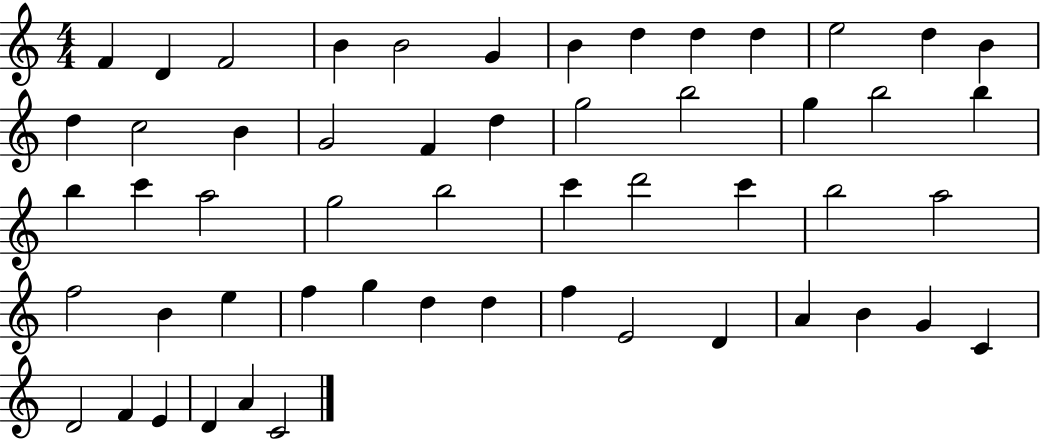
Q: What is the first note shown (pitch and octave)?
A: F4